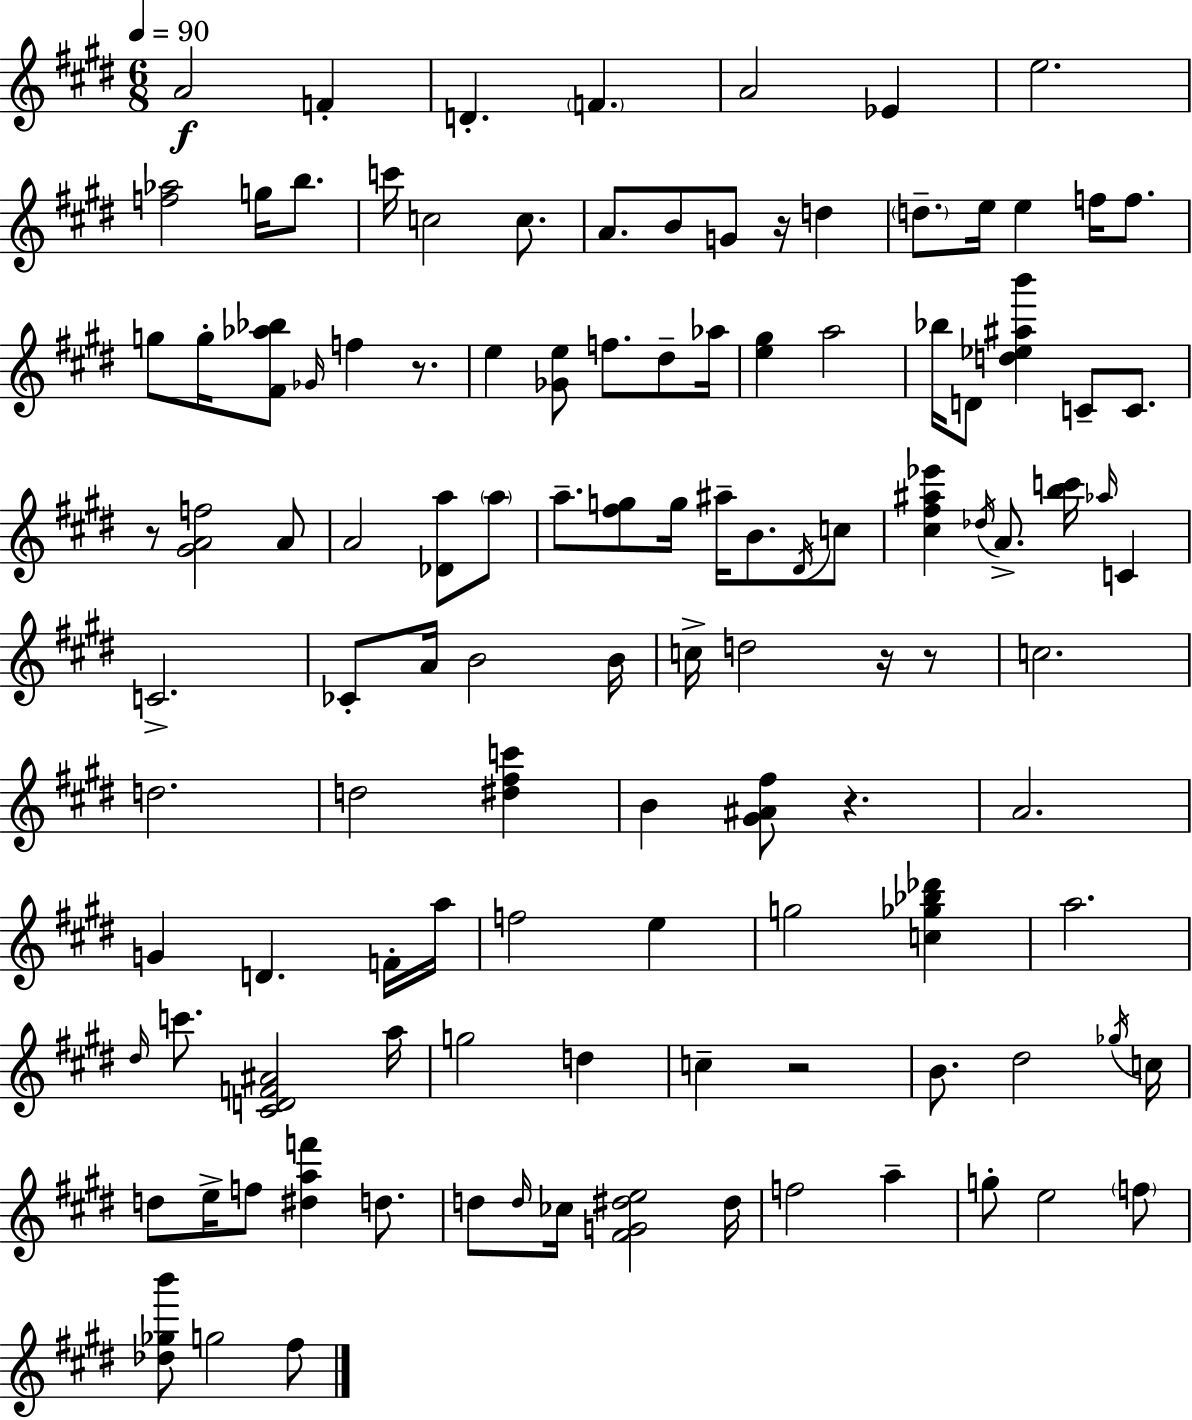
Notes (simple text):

A4/h F4/q D4/q. F4/q. A4/h Eb4/q E5/h. [F5,Ab5]/h G5/s B5/e. C6/s C5/h C5/e. A4/e. B4/e G4/e R/s D5/q D5/e. E5/s E5/q F5/s F5/e. G5/e G5/s [F#4,Ab5,Bb5]/e {Gb4/s} F5/q R/e. E5/q [Gb4,E5]/e F5/e. D#5/e Ab5/s [E5,G#5]/q A5/h Bb5/s D4/e [D5,Eb5,A#5,B6]/q C4/e C4/e. R/e [G#4,A4,F5]/h A4/e A4/h [Db4,A5]/e A5/e A5/e. [F#5,G5]/e G5/s A#5/s B4/e. {D#4/s} C5/e [C#5,F#5,A#5,Eb6]/q {Db5/s} A4/e. [B5,C6]/s {Ab5/s} C4/q C4/h. Cb4/e A4/s B4/h B4/s C5/s D5/h R/s R/e C5/h. D5/h. D5/h [D#5,F#5,C6]/q B4/q [G#4,A#4,F#5]/e R/q. A4/h. G4/q D4/q. F4/s A5/s F5/h E5/q G5/h [C5,Gb5,Bb5,Db6]/q A5/h. {D#5/s} C6/e. [C#4,D4,F4,A#4]/h A5/s G5/h D5/q C5/q R/h B4/e. D#5/h {Gb5/s} C5/s D5/e E5/s F5/e [D#5,A5,F6]/q D5/e. D5/e {D5/s} Cb5/s [F#4,G4,D#5,E5]/h D#5/s F5/h A5/q G5/e E5/h F5/e [Db5,Gb5,B6]/e G5/h F#5/e